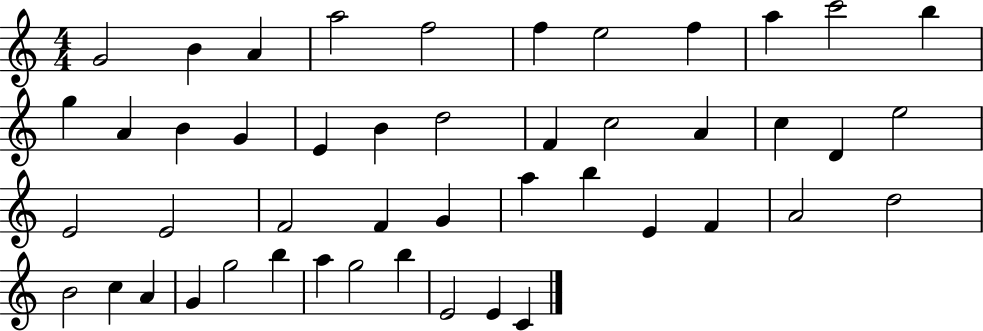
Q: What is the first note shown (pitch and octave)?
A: G4